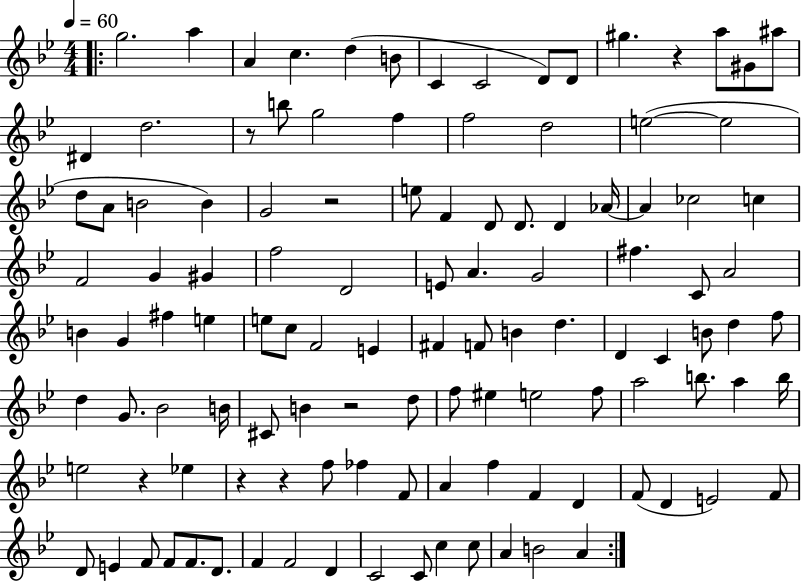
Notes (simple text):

G5/h. A5/q A4/q C5/q. D5/q B4/e C4/q C4/h D4/e D4/e G#5/q. R/q A5/e G#4/e A#5/e D#4/q D5/h. R/e B5/e G5/h F5/q F5/h D5/h E5/h E5/h D5/e A4/e B4/h B4/q G4/h R/h E5/e F4/q D4/e D4/e. D4/q Ab4/s Ab4/q Cb5/h C5/q F4/h G4/q G#4/q F5/h D4/h E4/e A4/q. G4/h F#5/q. C4/e A4/h B4/q G4/q F#5/q E5/q E5/e C5/e F4/h E4/q F#4/q F4/e B4/q D5/q. D4/q C4/q B4/e D5/q F5/e D5/q G4/e. Bb4/h B4/s C#4/e B4/q R/h D5/e F5/e E#5/q E5/h F5/e A5/h B5/e. A5/q B5/s E5/h R/q Eb5/q R/q R/q F5/e Fb5/q F4/e A4/q F5/q F4/q D4/q F4/e D4/q E4/h F4/e D4/e E4/q F4/e F4/e F4/e. D4/e. F4/q F4/h D4/q C4/h C4/e C5/q C5/e A4/q B4/h A4/q